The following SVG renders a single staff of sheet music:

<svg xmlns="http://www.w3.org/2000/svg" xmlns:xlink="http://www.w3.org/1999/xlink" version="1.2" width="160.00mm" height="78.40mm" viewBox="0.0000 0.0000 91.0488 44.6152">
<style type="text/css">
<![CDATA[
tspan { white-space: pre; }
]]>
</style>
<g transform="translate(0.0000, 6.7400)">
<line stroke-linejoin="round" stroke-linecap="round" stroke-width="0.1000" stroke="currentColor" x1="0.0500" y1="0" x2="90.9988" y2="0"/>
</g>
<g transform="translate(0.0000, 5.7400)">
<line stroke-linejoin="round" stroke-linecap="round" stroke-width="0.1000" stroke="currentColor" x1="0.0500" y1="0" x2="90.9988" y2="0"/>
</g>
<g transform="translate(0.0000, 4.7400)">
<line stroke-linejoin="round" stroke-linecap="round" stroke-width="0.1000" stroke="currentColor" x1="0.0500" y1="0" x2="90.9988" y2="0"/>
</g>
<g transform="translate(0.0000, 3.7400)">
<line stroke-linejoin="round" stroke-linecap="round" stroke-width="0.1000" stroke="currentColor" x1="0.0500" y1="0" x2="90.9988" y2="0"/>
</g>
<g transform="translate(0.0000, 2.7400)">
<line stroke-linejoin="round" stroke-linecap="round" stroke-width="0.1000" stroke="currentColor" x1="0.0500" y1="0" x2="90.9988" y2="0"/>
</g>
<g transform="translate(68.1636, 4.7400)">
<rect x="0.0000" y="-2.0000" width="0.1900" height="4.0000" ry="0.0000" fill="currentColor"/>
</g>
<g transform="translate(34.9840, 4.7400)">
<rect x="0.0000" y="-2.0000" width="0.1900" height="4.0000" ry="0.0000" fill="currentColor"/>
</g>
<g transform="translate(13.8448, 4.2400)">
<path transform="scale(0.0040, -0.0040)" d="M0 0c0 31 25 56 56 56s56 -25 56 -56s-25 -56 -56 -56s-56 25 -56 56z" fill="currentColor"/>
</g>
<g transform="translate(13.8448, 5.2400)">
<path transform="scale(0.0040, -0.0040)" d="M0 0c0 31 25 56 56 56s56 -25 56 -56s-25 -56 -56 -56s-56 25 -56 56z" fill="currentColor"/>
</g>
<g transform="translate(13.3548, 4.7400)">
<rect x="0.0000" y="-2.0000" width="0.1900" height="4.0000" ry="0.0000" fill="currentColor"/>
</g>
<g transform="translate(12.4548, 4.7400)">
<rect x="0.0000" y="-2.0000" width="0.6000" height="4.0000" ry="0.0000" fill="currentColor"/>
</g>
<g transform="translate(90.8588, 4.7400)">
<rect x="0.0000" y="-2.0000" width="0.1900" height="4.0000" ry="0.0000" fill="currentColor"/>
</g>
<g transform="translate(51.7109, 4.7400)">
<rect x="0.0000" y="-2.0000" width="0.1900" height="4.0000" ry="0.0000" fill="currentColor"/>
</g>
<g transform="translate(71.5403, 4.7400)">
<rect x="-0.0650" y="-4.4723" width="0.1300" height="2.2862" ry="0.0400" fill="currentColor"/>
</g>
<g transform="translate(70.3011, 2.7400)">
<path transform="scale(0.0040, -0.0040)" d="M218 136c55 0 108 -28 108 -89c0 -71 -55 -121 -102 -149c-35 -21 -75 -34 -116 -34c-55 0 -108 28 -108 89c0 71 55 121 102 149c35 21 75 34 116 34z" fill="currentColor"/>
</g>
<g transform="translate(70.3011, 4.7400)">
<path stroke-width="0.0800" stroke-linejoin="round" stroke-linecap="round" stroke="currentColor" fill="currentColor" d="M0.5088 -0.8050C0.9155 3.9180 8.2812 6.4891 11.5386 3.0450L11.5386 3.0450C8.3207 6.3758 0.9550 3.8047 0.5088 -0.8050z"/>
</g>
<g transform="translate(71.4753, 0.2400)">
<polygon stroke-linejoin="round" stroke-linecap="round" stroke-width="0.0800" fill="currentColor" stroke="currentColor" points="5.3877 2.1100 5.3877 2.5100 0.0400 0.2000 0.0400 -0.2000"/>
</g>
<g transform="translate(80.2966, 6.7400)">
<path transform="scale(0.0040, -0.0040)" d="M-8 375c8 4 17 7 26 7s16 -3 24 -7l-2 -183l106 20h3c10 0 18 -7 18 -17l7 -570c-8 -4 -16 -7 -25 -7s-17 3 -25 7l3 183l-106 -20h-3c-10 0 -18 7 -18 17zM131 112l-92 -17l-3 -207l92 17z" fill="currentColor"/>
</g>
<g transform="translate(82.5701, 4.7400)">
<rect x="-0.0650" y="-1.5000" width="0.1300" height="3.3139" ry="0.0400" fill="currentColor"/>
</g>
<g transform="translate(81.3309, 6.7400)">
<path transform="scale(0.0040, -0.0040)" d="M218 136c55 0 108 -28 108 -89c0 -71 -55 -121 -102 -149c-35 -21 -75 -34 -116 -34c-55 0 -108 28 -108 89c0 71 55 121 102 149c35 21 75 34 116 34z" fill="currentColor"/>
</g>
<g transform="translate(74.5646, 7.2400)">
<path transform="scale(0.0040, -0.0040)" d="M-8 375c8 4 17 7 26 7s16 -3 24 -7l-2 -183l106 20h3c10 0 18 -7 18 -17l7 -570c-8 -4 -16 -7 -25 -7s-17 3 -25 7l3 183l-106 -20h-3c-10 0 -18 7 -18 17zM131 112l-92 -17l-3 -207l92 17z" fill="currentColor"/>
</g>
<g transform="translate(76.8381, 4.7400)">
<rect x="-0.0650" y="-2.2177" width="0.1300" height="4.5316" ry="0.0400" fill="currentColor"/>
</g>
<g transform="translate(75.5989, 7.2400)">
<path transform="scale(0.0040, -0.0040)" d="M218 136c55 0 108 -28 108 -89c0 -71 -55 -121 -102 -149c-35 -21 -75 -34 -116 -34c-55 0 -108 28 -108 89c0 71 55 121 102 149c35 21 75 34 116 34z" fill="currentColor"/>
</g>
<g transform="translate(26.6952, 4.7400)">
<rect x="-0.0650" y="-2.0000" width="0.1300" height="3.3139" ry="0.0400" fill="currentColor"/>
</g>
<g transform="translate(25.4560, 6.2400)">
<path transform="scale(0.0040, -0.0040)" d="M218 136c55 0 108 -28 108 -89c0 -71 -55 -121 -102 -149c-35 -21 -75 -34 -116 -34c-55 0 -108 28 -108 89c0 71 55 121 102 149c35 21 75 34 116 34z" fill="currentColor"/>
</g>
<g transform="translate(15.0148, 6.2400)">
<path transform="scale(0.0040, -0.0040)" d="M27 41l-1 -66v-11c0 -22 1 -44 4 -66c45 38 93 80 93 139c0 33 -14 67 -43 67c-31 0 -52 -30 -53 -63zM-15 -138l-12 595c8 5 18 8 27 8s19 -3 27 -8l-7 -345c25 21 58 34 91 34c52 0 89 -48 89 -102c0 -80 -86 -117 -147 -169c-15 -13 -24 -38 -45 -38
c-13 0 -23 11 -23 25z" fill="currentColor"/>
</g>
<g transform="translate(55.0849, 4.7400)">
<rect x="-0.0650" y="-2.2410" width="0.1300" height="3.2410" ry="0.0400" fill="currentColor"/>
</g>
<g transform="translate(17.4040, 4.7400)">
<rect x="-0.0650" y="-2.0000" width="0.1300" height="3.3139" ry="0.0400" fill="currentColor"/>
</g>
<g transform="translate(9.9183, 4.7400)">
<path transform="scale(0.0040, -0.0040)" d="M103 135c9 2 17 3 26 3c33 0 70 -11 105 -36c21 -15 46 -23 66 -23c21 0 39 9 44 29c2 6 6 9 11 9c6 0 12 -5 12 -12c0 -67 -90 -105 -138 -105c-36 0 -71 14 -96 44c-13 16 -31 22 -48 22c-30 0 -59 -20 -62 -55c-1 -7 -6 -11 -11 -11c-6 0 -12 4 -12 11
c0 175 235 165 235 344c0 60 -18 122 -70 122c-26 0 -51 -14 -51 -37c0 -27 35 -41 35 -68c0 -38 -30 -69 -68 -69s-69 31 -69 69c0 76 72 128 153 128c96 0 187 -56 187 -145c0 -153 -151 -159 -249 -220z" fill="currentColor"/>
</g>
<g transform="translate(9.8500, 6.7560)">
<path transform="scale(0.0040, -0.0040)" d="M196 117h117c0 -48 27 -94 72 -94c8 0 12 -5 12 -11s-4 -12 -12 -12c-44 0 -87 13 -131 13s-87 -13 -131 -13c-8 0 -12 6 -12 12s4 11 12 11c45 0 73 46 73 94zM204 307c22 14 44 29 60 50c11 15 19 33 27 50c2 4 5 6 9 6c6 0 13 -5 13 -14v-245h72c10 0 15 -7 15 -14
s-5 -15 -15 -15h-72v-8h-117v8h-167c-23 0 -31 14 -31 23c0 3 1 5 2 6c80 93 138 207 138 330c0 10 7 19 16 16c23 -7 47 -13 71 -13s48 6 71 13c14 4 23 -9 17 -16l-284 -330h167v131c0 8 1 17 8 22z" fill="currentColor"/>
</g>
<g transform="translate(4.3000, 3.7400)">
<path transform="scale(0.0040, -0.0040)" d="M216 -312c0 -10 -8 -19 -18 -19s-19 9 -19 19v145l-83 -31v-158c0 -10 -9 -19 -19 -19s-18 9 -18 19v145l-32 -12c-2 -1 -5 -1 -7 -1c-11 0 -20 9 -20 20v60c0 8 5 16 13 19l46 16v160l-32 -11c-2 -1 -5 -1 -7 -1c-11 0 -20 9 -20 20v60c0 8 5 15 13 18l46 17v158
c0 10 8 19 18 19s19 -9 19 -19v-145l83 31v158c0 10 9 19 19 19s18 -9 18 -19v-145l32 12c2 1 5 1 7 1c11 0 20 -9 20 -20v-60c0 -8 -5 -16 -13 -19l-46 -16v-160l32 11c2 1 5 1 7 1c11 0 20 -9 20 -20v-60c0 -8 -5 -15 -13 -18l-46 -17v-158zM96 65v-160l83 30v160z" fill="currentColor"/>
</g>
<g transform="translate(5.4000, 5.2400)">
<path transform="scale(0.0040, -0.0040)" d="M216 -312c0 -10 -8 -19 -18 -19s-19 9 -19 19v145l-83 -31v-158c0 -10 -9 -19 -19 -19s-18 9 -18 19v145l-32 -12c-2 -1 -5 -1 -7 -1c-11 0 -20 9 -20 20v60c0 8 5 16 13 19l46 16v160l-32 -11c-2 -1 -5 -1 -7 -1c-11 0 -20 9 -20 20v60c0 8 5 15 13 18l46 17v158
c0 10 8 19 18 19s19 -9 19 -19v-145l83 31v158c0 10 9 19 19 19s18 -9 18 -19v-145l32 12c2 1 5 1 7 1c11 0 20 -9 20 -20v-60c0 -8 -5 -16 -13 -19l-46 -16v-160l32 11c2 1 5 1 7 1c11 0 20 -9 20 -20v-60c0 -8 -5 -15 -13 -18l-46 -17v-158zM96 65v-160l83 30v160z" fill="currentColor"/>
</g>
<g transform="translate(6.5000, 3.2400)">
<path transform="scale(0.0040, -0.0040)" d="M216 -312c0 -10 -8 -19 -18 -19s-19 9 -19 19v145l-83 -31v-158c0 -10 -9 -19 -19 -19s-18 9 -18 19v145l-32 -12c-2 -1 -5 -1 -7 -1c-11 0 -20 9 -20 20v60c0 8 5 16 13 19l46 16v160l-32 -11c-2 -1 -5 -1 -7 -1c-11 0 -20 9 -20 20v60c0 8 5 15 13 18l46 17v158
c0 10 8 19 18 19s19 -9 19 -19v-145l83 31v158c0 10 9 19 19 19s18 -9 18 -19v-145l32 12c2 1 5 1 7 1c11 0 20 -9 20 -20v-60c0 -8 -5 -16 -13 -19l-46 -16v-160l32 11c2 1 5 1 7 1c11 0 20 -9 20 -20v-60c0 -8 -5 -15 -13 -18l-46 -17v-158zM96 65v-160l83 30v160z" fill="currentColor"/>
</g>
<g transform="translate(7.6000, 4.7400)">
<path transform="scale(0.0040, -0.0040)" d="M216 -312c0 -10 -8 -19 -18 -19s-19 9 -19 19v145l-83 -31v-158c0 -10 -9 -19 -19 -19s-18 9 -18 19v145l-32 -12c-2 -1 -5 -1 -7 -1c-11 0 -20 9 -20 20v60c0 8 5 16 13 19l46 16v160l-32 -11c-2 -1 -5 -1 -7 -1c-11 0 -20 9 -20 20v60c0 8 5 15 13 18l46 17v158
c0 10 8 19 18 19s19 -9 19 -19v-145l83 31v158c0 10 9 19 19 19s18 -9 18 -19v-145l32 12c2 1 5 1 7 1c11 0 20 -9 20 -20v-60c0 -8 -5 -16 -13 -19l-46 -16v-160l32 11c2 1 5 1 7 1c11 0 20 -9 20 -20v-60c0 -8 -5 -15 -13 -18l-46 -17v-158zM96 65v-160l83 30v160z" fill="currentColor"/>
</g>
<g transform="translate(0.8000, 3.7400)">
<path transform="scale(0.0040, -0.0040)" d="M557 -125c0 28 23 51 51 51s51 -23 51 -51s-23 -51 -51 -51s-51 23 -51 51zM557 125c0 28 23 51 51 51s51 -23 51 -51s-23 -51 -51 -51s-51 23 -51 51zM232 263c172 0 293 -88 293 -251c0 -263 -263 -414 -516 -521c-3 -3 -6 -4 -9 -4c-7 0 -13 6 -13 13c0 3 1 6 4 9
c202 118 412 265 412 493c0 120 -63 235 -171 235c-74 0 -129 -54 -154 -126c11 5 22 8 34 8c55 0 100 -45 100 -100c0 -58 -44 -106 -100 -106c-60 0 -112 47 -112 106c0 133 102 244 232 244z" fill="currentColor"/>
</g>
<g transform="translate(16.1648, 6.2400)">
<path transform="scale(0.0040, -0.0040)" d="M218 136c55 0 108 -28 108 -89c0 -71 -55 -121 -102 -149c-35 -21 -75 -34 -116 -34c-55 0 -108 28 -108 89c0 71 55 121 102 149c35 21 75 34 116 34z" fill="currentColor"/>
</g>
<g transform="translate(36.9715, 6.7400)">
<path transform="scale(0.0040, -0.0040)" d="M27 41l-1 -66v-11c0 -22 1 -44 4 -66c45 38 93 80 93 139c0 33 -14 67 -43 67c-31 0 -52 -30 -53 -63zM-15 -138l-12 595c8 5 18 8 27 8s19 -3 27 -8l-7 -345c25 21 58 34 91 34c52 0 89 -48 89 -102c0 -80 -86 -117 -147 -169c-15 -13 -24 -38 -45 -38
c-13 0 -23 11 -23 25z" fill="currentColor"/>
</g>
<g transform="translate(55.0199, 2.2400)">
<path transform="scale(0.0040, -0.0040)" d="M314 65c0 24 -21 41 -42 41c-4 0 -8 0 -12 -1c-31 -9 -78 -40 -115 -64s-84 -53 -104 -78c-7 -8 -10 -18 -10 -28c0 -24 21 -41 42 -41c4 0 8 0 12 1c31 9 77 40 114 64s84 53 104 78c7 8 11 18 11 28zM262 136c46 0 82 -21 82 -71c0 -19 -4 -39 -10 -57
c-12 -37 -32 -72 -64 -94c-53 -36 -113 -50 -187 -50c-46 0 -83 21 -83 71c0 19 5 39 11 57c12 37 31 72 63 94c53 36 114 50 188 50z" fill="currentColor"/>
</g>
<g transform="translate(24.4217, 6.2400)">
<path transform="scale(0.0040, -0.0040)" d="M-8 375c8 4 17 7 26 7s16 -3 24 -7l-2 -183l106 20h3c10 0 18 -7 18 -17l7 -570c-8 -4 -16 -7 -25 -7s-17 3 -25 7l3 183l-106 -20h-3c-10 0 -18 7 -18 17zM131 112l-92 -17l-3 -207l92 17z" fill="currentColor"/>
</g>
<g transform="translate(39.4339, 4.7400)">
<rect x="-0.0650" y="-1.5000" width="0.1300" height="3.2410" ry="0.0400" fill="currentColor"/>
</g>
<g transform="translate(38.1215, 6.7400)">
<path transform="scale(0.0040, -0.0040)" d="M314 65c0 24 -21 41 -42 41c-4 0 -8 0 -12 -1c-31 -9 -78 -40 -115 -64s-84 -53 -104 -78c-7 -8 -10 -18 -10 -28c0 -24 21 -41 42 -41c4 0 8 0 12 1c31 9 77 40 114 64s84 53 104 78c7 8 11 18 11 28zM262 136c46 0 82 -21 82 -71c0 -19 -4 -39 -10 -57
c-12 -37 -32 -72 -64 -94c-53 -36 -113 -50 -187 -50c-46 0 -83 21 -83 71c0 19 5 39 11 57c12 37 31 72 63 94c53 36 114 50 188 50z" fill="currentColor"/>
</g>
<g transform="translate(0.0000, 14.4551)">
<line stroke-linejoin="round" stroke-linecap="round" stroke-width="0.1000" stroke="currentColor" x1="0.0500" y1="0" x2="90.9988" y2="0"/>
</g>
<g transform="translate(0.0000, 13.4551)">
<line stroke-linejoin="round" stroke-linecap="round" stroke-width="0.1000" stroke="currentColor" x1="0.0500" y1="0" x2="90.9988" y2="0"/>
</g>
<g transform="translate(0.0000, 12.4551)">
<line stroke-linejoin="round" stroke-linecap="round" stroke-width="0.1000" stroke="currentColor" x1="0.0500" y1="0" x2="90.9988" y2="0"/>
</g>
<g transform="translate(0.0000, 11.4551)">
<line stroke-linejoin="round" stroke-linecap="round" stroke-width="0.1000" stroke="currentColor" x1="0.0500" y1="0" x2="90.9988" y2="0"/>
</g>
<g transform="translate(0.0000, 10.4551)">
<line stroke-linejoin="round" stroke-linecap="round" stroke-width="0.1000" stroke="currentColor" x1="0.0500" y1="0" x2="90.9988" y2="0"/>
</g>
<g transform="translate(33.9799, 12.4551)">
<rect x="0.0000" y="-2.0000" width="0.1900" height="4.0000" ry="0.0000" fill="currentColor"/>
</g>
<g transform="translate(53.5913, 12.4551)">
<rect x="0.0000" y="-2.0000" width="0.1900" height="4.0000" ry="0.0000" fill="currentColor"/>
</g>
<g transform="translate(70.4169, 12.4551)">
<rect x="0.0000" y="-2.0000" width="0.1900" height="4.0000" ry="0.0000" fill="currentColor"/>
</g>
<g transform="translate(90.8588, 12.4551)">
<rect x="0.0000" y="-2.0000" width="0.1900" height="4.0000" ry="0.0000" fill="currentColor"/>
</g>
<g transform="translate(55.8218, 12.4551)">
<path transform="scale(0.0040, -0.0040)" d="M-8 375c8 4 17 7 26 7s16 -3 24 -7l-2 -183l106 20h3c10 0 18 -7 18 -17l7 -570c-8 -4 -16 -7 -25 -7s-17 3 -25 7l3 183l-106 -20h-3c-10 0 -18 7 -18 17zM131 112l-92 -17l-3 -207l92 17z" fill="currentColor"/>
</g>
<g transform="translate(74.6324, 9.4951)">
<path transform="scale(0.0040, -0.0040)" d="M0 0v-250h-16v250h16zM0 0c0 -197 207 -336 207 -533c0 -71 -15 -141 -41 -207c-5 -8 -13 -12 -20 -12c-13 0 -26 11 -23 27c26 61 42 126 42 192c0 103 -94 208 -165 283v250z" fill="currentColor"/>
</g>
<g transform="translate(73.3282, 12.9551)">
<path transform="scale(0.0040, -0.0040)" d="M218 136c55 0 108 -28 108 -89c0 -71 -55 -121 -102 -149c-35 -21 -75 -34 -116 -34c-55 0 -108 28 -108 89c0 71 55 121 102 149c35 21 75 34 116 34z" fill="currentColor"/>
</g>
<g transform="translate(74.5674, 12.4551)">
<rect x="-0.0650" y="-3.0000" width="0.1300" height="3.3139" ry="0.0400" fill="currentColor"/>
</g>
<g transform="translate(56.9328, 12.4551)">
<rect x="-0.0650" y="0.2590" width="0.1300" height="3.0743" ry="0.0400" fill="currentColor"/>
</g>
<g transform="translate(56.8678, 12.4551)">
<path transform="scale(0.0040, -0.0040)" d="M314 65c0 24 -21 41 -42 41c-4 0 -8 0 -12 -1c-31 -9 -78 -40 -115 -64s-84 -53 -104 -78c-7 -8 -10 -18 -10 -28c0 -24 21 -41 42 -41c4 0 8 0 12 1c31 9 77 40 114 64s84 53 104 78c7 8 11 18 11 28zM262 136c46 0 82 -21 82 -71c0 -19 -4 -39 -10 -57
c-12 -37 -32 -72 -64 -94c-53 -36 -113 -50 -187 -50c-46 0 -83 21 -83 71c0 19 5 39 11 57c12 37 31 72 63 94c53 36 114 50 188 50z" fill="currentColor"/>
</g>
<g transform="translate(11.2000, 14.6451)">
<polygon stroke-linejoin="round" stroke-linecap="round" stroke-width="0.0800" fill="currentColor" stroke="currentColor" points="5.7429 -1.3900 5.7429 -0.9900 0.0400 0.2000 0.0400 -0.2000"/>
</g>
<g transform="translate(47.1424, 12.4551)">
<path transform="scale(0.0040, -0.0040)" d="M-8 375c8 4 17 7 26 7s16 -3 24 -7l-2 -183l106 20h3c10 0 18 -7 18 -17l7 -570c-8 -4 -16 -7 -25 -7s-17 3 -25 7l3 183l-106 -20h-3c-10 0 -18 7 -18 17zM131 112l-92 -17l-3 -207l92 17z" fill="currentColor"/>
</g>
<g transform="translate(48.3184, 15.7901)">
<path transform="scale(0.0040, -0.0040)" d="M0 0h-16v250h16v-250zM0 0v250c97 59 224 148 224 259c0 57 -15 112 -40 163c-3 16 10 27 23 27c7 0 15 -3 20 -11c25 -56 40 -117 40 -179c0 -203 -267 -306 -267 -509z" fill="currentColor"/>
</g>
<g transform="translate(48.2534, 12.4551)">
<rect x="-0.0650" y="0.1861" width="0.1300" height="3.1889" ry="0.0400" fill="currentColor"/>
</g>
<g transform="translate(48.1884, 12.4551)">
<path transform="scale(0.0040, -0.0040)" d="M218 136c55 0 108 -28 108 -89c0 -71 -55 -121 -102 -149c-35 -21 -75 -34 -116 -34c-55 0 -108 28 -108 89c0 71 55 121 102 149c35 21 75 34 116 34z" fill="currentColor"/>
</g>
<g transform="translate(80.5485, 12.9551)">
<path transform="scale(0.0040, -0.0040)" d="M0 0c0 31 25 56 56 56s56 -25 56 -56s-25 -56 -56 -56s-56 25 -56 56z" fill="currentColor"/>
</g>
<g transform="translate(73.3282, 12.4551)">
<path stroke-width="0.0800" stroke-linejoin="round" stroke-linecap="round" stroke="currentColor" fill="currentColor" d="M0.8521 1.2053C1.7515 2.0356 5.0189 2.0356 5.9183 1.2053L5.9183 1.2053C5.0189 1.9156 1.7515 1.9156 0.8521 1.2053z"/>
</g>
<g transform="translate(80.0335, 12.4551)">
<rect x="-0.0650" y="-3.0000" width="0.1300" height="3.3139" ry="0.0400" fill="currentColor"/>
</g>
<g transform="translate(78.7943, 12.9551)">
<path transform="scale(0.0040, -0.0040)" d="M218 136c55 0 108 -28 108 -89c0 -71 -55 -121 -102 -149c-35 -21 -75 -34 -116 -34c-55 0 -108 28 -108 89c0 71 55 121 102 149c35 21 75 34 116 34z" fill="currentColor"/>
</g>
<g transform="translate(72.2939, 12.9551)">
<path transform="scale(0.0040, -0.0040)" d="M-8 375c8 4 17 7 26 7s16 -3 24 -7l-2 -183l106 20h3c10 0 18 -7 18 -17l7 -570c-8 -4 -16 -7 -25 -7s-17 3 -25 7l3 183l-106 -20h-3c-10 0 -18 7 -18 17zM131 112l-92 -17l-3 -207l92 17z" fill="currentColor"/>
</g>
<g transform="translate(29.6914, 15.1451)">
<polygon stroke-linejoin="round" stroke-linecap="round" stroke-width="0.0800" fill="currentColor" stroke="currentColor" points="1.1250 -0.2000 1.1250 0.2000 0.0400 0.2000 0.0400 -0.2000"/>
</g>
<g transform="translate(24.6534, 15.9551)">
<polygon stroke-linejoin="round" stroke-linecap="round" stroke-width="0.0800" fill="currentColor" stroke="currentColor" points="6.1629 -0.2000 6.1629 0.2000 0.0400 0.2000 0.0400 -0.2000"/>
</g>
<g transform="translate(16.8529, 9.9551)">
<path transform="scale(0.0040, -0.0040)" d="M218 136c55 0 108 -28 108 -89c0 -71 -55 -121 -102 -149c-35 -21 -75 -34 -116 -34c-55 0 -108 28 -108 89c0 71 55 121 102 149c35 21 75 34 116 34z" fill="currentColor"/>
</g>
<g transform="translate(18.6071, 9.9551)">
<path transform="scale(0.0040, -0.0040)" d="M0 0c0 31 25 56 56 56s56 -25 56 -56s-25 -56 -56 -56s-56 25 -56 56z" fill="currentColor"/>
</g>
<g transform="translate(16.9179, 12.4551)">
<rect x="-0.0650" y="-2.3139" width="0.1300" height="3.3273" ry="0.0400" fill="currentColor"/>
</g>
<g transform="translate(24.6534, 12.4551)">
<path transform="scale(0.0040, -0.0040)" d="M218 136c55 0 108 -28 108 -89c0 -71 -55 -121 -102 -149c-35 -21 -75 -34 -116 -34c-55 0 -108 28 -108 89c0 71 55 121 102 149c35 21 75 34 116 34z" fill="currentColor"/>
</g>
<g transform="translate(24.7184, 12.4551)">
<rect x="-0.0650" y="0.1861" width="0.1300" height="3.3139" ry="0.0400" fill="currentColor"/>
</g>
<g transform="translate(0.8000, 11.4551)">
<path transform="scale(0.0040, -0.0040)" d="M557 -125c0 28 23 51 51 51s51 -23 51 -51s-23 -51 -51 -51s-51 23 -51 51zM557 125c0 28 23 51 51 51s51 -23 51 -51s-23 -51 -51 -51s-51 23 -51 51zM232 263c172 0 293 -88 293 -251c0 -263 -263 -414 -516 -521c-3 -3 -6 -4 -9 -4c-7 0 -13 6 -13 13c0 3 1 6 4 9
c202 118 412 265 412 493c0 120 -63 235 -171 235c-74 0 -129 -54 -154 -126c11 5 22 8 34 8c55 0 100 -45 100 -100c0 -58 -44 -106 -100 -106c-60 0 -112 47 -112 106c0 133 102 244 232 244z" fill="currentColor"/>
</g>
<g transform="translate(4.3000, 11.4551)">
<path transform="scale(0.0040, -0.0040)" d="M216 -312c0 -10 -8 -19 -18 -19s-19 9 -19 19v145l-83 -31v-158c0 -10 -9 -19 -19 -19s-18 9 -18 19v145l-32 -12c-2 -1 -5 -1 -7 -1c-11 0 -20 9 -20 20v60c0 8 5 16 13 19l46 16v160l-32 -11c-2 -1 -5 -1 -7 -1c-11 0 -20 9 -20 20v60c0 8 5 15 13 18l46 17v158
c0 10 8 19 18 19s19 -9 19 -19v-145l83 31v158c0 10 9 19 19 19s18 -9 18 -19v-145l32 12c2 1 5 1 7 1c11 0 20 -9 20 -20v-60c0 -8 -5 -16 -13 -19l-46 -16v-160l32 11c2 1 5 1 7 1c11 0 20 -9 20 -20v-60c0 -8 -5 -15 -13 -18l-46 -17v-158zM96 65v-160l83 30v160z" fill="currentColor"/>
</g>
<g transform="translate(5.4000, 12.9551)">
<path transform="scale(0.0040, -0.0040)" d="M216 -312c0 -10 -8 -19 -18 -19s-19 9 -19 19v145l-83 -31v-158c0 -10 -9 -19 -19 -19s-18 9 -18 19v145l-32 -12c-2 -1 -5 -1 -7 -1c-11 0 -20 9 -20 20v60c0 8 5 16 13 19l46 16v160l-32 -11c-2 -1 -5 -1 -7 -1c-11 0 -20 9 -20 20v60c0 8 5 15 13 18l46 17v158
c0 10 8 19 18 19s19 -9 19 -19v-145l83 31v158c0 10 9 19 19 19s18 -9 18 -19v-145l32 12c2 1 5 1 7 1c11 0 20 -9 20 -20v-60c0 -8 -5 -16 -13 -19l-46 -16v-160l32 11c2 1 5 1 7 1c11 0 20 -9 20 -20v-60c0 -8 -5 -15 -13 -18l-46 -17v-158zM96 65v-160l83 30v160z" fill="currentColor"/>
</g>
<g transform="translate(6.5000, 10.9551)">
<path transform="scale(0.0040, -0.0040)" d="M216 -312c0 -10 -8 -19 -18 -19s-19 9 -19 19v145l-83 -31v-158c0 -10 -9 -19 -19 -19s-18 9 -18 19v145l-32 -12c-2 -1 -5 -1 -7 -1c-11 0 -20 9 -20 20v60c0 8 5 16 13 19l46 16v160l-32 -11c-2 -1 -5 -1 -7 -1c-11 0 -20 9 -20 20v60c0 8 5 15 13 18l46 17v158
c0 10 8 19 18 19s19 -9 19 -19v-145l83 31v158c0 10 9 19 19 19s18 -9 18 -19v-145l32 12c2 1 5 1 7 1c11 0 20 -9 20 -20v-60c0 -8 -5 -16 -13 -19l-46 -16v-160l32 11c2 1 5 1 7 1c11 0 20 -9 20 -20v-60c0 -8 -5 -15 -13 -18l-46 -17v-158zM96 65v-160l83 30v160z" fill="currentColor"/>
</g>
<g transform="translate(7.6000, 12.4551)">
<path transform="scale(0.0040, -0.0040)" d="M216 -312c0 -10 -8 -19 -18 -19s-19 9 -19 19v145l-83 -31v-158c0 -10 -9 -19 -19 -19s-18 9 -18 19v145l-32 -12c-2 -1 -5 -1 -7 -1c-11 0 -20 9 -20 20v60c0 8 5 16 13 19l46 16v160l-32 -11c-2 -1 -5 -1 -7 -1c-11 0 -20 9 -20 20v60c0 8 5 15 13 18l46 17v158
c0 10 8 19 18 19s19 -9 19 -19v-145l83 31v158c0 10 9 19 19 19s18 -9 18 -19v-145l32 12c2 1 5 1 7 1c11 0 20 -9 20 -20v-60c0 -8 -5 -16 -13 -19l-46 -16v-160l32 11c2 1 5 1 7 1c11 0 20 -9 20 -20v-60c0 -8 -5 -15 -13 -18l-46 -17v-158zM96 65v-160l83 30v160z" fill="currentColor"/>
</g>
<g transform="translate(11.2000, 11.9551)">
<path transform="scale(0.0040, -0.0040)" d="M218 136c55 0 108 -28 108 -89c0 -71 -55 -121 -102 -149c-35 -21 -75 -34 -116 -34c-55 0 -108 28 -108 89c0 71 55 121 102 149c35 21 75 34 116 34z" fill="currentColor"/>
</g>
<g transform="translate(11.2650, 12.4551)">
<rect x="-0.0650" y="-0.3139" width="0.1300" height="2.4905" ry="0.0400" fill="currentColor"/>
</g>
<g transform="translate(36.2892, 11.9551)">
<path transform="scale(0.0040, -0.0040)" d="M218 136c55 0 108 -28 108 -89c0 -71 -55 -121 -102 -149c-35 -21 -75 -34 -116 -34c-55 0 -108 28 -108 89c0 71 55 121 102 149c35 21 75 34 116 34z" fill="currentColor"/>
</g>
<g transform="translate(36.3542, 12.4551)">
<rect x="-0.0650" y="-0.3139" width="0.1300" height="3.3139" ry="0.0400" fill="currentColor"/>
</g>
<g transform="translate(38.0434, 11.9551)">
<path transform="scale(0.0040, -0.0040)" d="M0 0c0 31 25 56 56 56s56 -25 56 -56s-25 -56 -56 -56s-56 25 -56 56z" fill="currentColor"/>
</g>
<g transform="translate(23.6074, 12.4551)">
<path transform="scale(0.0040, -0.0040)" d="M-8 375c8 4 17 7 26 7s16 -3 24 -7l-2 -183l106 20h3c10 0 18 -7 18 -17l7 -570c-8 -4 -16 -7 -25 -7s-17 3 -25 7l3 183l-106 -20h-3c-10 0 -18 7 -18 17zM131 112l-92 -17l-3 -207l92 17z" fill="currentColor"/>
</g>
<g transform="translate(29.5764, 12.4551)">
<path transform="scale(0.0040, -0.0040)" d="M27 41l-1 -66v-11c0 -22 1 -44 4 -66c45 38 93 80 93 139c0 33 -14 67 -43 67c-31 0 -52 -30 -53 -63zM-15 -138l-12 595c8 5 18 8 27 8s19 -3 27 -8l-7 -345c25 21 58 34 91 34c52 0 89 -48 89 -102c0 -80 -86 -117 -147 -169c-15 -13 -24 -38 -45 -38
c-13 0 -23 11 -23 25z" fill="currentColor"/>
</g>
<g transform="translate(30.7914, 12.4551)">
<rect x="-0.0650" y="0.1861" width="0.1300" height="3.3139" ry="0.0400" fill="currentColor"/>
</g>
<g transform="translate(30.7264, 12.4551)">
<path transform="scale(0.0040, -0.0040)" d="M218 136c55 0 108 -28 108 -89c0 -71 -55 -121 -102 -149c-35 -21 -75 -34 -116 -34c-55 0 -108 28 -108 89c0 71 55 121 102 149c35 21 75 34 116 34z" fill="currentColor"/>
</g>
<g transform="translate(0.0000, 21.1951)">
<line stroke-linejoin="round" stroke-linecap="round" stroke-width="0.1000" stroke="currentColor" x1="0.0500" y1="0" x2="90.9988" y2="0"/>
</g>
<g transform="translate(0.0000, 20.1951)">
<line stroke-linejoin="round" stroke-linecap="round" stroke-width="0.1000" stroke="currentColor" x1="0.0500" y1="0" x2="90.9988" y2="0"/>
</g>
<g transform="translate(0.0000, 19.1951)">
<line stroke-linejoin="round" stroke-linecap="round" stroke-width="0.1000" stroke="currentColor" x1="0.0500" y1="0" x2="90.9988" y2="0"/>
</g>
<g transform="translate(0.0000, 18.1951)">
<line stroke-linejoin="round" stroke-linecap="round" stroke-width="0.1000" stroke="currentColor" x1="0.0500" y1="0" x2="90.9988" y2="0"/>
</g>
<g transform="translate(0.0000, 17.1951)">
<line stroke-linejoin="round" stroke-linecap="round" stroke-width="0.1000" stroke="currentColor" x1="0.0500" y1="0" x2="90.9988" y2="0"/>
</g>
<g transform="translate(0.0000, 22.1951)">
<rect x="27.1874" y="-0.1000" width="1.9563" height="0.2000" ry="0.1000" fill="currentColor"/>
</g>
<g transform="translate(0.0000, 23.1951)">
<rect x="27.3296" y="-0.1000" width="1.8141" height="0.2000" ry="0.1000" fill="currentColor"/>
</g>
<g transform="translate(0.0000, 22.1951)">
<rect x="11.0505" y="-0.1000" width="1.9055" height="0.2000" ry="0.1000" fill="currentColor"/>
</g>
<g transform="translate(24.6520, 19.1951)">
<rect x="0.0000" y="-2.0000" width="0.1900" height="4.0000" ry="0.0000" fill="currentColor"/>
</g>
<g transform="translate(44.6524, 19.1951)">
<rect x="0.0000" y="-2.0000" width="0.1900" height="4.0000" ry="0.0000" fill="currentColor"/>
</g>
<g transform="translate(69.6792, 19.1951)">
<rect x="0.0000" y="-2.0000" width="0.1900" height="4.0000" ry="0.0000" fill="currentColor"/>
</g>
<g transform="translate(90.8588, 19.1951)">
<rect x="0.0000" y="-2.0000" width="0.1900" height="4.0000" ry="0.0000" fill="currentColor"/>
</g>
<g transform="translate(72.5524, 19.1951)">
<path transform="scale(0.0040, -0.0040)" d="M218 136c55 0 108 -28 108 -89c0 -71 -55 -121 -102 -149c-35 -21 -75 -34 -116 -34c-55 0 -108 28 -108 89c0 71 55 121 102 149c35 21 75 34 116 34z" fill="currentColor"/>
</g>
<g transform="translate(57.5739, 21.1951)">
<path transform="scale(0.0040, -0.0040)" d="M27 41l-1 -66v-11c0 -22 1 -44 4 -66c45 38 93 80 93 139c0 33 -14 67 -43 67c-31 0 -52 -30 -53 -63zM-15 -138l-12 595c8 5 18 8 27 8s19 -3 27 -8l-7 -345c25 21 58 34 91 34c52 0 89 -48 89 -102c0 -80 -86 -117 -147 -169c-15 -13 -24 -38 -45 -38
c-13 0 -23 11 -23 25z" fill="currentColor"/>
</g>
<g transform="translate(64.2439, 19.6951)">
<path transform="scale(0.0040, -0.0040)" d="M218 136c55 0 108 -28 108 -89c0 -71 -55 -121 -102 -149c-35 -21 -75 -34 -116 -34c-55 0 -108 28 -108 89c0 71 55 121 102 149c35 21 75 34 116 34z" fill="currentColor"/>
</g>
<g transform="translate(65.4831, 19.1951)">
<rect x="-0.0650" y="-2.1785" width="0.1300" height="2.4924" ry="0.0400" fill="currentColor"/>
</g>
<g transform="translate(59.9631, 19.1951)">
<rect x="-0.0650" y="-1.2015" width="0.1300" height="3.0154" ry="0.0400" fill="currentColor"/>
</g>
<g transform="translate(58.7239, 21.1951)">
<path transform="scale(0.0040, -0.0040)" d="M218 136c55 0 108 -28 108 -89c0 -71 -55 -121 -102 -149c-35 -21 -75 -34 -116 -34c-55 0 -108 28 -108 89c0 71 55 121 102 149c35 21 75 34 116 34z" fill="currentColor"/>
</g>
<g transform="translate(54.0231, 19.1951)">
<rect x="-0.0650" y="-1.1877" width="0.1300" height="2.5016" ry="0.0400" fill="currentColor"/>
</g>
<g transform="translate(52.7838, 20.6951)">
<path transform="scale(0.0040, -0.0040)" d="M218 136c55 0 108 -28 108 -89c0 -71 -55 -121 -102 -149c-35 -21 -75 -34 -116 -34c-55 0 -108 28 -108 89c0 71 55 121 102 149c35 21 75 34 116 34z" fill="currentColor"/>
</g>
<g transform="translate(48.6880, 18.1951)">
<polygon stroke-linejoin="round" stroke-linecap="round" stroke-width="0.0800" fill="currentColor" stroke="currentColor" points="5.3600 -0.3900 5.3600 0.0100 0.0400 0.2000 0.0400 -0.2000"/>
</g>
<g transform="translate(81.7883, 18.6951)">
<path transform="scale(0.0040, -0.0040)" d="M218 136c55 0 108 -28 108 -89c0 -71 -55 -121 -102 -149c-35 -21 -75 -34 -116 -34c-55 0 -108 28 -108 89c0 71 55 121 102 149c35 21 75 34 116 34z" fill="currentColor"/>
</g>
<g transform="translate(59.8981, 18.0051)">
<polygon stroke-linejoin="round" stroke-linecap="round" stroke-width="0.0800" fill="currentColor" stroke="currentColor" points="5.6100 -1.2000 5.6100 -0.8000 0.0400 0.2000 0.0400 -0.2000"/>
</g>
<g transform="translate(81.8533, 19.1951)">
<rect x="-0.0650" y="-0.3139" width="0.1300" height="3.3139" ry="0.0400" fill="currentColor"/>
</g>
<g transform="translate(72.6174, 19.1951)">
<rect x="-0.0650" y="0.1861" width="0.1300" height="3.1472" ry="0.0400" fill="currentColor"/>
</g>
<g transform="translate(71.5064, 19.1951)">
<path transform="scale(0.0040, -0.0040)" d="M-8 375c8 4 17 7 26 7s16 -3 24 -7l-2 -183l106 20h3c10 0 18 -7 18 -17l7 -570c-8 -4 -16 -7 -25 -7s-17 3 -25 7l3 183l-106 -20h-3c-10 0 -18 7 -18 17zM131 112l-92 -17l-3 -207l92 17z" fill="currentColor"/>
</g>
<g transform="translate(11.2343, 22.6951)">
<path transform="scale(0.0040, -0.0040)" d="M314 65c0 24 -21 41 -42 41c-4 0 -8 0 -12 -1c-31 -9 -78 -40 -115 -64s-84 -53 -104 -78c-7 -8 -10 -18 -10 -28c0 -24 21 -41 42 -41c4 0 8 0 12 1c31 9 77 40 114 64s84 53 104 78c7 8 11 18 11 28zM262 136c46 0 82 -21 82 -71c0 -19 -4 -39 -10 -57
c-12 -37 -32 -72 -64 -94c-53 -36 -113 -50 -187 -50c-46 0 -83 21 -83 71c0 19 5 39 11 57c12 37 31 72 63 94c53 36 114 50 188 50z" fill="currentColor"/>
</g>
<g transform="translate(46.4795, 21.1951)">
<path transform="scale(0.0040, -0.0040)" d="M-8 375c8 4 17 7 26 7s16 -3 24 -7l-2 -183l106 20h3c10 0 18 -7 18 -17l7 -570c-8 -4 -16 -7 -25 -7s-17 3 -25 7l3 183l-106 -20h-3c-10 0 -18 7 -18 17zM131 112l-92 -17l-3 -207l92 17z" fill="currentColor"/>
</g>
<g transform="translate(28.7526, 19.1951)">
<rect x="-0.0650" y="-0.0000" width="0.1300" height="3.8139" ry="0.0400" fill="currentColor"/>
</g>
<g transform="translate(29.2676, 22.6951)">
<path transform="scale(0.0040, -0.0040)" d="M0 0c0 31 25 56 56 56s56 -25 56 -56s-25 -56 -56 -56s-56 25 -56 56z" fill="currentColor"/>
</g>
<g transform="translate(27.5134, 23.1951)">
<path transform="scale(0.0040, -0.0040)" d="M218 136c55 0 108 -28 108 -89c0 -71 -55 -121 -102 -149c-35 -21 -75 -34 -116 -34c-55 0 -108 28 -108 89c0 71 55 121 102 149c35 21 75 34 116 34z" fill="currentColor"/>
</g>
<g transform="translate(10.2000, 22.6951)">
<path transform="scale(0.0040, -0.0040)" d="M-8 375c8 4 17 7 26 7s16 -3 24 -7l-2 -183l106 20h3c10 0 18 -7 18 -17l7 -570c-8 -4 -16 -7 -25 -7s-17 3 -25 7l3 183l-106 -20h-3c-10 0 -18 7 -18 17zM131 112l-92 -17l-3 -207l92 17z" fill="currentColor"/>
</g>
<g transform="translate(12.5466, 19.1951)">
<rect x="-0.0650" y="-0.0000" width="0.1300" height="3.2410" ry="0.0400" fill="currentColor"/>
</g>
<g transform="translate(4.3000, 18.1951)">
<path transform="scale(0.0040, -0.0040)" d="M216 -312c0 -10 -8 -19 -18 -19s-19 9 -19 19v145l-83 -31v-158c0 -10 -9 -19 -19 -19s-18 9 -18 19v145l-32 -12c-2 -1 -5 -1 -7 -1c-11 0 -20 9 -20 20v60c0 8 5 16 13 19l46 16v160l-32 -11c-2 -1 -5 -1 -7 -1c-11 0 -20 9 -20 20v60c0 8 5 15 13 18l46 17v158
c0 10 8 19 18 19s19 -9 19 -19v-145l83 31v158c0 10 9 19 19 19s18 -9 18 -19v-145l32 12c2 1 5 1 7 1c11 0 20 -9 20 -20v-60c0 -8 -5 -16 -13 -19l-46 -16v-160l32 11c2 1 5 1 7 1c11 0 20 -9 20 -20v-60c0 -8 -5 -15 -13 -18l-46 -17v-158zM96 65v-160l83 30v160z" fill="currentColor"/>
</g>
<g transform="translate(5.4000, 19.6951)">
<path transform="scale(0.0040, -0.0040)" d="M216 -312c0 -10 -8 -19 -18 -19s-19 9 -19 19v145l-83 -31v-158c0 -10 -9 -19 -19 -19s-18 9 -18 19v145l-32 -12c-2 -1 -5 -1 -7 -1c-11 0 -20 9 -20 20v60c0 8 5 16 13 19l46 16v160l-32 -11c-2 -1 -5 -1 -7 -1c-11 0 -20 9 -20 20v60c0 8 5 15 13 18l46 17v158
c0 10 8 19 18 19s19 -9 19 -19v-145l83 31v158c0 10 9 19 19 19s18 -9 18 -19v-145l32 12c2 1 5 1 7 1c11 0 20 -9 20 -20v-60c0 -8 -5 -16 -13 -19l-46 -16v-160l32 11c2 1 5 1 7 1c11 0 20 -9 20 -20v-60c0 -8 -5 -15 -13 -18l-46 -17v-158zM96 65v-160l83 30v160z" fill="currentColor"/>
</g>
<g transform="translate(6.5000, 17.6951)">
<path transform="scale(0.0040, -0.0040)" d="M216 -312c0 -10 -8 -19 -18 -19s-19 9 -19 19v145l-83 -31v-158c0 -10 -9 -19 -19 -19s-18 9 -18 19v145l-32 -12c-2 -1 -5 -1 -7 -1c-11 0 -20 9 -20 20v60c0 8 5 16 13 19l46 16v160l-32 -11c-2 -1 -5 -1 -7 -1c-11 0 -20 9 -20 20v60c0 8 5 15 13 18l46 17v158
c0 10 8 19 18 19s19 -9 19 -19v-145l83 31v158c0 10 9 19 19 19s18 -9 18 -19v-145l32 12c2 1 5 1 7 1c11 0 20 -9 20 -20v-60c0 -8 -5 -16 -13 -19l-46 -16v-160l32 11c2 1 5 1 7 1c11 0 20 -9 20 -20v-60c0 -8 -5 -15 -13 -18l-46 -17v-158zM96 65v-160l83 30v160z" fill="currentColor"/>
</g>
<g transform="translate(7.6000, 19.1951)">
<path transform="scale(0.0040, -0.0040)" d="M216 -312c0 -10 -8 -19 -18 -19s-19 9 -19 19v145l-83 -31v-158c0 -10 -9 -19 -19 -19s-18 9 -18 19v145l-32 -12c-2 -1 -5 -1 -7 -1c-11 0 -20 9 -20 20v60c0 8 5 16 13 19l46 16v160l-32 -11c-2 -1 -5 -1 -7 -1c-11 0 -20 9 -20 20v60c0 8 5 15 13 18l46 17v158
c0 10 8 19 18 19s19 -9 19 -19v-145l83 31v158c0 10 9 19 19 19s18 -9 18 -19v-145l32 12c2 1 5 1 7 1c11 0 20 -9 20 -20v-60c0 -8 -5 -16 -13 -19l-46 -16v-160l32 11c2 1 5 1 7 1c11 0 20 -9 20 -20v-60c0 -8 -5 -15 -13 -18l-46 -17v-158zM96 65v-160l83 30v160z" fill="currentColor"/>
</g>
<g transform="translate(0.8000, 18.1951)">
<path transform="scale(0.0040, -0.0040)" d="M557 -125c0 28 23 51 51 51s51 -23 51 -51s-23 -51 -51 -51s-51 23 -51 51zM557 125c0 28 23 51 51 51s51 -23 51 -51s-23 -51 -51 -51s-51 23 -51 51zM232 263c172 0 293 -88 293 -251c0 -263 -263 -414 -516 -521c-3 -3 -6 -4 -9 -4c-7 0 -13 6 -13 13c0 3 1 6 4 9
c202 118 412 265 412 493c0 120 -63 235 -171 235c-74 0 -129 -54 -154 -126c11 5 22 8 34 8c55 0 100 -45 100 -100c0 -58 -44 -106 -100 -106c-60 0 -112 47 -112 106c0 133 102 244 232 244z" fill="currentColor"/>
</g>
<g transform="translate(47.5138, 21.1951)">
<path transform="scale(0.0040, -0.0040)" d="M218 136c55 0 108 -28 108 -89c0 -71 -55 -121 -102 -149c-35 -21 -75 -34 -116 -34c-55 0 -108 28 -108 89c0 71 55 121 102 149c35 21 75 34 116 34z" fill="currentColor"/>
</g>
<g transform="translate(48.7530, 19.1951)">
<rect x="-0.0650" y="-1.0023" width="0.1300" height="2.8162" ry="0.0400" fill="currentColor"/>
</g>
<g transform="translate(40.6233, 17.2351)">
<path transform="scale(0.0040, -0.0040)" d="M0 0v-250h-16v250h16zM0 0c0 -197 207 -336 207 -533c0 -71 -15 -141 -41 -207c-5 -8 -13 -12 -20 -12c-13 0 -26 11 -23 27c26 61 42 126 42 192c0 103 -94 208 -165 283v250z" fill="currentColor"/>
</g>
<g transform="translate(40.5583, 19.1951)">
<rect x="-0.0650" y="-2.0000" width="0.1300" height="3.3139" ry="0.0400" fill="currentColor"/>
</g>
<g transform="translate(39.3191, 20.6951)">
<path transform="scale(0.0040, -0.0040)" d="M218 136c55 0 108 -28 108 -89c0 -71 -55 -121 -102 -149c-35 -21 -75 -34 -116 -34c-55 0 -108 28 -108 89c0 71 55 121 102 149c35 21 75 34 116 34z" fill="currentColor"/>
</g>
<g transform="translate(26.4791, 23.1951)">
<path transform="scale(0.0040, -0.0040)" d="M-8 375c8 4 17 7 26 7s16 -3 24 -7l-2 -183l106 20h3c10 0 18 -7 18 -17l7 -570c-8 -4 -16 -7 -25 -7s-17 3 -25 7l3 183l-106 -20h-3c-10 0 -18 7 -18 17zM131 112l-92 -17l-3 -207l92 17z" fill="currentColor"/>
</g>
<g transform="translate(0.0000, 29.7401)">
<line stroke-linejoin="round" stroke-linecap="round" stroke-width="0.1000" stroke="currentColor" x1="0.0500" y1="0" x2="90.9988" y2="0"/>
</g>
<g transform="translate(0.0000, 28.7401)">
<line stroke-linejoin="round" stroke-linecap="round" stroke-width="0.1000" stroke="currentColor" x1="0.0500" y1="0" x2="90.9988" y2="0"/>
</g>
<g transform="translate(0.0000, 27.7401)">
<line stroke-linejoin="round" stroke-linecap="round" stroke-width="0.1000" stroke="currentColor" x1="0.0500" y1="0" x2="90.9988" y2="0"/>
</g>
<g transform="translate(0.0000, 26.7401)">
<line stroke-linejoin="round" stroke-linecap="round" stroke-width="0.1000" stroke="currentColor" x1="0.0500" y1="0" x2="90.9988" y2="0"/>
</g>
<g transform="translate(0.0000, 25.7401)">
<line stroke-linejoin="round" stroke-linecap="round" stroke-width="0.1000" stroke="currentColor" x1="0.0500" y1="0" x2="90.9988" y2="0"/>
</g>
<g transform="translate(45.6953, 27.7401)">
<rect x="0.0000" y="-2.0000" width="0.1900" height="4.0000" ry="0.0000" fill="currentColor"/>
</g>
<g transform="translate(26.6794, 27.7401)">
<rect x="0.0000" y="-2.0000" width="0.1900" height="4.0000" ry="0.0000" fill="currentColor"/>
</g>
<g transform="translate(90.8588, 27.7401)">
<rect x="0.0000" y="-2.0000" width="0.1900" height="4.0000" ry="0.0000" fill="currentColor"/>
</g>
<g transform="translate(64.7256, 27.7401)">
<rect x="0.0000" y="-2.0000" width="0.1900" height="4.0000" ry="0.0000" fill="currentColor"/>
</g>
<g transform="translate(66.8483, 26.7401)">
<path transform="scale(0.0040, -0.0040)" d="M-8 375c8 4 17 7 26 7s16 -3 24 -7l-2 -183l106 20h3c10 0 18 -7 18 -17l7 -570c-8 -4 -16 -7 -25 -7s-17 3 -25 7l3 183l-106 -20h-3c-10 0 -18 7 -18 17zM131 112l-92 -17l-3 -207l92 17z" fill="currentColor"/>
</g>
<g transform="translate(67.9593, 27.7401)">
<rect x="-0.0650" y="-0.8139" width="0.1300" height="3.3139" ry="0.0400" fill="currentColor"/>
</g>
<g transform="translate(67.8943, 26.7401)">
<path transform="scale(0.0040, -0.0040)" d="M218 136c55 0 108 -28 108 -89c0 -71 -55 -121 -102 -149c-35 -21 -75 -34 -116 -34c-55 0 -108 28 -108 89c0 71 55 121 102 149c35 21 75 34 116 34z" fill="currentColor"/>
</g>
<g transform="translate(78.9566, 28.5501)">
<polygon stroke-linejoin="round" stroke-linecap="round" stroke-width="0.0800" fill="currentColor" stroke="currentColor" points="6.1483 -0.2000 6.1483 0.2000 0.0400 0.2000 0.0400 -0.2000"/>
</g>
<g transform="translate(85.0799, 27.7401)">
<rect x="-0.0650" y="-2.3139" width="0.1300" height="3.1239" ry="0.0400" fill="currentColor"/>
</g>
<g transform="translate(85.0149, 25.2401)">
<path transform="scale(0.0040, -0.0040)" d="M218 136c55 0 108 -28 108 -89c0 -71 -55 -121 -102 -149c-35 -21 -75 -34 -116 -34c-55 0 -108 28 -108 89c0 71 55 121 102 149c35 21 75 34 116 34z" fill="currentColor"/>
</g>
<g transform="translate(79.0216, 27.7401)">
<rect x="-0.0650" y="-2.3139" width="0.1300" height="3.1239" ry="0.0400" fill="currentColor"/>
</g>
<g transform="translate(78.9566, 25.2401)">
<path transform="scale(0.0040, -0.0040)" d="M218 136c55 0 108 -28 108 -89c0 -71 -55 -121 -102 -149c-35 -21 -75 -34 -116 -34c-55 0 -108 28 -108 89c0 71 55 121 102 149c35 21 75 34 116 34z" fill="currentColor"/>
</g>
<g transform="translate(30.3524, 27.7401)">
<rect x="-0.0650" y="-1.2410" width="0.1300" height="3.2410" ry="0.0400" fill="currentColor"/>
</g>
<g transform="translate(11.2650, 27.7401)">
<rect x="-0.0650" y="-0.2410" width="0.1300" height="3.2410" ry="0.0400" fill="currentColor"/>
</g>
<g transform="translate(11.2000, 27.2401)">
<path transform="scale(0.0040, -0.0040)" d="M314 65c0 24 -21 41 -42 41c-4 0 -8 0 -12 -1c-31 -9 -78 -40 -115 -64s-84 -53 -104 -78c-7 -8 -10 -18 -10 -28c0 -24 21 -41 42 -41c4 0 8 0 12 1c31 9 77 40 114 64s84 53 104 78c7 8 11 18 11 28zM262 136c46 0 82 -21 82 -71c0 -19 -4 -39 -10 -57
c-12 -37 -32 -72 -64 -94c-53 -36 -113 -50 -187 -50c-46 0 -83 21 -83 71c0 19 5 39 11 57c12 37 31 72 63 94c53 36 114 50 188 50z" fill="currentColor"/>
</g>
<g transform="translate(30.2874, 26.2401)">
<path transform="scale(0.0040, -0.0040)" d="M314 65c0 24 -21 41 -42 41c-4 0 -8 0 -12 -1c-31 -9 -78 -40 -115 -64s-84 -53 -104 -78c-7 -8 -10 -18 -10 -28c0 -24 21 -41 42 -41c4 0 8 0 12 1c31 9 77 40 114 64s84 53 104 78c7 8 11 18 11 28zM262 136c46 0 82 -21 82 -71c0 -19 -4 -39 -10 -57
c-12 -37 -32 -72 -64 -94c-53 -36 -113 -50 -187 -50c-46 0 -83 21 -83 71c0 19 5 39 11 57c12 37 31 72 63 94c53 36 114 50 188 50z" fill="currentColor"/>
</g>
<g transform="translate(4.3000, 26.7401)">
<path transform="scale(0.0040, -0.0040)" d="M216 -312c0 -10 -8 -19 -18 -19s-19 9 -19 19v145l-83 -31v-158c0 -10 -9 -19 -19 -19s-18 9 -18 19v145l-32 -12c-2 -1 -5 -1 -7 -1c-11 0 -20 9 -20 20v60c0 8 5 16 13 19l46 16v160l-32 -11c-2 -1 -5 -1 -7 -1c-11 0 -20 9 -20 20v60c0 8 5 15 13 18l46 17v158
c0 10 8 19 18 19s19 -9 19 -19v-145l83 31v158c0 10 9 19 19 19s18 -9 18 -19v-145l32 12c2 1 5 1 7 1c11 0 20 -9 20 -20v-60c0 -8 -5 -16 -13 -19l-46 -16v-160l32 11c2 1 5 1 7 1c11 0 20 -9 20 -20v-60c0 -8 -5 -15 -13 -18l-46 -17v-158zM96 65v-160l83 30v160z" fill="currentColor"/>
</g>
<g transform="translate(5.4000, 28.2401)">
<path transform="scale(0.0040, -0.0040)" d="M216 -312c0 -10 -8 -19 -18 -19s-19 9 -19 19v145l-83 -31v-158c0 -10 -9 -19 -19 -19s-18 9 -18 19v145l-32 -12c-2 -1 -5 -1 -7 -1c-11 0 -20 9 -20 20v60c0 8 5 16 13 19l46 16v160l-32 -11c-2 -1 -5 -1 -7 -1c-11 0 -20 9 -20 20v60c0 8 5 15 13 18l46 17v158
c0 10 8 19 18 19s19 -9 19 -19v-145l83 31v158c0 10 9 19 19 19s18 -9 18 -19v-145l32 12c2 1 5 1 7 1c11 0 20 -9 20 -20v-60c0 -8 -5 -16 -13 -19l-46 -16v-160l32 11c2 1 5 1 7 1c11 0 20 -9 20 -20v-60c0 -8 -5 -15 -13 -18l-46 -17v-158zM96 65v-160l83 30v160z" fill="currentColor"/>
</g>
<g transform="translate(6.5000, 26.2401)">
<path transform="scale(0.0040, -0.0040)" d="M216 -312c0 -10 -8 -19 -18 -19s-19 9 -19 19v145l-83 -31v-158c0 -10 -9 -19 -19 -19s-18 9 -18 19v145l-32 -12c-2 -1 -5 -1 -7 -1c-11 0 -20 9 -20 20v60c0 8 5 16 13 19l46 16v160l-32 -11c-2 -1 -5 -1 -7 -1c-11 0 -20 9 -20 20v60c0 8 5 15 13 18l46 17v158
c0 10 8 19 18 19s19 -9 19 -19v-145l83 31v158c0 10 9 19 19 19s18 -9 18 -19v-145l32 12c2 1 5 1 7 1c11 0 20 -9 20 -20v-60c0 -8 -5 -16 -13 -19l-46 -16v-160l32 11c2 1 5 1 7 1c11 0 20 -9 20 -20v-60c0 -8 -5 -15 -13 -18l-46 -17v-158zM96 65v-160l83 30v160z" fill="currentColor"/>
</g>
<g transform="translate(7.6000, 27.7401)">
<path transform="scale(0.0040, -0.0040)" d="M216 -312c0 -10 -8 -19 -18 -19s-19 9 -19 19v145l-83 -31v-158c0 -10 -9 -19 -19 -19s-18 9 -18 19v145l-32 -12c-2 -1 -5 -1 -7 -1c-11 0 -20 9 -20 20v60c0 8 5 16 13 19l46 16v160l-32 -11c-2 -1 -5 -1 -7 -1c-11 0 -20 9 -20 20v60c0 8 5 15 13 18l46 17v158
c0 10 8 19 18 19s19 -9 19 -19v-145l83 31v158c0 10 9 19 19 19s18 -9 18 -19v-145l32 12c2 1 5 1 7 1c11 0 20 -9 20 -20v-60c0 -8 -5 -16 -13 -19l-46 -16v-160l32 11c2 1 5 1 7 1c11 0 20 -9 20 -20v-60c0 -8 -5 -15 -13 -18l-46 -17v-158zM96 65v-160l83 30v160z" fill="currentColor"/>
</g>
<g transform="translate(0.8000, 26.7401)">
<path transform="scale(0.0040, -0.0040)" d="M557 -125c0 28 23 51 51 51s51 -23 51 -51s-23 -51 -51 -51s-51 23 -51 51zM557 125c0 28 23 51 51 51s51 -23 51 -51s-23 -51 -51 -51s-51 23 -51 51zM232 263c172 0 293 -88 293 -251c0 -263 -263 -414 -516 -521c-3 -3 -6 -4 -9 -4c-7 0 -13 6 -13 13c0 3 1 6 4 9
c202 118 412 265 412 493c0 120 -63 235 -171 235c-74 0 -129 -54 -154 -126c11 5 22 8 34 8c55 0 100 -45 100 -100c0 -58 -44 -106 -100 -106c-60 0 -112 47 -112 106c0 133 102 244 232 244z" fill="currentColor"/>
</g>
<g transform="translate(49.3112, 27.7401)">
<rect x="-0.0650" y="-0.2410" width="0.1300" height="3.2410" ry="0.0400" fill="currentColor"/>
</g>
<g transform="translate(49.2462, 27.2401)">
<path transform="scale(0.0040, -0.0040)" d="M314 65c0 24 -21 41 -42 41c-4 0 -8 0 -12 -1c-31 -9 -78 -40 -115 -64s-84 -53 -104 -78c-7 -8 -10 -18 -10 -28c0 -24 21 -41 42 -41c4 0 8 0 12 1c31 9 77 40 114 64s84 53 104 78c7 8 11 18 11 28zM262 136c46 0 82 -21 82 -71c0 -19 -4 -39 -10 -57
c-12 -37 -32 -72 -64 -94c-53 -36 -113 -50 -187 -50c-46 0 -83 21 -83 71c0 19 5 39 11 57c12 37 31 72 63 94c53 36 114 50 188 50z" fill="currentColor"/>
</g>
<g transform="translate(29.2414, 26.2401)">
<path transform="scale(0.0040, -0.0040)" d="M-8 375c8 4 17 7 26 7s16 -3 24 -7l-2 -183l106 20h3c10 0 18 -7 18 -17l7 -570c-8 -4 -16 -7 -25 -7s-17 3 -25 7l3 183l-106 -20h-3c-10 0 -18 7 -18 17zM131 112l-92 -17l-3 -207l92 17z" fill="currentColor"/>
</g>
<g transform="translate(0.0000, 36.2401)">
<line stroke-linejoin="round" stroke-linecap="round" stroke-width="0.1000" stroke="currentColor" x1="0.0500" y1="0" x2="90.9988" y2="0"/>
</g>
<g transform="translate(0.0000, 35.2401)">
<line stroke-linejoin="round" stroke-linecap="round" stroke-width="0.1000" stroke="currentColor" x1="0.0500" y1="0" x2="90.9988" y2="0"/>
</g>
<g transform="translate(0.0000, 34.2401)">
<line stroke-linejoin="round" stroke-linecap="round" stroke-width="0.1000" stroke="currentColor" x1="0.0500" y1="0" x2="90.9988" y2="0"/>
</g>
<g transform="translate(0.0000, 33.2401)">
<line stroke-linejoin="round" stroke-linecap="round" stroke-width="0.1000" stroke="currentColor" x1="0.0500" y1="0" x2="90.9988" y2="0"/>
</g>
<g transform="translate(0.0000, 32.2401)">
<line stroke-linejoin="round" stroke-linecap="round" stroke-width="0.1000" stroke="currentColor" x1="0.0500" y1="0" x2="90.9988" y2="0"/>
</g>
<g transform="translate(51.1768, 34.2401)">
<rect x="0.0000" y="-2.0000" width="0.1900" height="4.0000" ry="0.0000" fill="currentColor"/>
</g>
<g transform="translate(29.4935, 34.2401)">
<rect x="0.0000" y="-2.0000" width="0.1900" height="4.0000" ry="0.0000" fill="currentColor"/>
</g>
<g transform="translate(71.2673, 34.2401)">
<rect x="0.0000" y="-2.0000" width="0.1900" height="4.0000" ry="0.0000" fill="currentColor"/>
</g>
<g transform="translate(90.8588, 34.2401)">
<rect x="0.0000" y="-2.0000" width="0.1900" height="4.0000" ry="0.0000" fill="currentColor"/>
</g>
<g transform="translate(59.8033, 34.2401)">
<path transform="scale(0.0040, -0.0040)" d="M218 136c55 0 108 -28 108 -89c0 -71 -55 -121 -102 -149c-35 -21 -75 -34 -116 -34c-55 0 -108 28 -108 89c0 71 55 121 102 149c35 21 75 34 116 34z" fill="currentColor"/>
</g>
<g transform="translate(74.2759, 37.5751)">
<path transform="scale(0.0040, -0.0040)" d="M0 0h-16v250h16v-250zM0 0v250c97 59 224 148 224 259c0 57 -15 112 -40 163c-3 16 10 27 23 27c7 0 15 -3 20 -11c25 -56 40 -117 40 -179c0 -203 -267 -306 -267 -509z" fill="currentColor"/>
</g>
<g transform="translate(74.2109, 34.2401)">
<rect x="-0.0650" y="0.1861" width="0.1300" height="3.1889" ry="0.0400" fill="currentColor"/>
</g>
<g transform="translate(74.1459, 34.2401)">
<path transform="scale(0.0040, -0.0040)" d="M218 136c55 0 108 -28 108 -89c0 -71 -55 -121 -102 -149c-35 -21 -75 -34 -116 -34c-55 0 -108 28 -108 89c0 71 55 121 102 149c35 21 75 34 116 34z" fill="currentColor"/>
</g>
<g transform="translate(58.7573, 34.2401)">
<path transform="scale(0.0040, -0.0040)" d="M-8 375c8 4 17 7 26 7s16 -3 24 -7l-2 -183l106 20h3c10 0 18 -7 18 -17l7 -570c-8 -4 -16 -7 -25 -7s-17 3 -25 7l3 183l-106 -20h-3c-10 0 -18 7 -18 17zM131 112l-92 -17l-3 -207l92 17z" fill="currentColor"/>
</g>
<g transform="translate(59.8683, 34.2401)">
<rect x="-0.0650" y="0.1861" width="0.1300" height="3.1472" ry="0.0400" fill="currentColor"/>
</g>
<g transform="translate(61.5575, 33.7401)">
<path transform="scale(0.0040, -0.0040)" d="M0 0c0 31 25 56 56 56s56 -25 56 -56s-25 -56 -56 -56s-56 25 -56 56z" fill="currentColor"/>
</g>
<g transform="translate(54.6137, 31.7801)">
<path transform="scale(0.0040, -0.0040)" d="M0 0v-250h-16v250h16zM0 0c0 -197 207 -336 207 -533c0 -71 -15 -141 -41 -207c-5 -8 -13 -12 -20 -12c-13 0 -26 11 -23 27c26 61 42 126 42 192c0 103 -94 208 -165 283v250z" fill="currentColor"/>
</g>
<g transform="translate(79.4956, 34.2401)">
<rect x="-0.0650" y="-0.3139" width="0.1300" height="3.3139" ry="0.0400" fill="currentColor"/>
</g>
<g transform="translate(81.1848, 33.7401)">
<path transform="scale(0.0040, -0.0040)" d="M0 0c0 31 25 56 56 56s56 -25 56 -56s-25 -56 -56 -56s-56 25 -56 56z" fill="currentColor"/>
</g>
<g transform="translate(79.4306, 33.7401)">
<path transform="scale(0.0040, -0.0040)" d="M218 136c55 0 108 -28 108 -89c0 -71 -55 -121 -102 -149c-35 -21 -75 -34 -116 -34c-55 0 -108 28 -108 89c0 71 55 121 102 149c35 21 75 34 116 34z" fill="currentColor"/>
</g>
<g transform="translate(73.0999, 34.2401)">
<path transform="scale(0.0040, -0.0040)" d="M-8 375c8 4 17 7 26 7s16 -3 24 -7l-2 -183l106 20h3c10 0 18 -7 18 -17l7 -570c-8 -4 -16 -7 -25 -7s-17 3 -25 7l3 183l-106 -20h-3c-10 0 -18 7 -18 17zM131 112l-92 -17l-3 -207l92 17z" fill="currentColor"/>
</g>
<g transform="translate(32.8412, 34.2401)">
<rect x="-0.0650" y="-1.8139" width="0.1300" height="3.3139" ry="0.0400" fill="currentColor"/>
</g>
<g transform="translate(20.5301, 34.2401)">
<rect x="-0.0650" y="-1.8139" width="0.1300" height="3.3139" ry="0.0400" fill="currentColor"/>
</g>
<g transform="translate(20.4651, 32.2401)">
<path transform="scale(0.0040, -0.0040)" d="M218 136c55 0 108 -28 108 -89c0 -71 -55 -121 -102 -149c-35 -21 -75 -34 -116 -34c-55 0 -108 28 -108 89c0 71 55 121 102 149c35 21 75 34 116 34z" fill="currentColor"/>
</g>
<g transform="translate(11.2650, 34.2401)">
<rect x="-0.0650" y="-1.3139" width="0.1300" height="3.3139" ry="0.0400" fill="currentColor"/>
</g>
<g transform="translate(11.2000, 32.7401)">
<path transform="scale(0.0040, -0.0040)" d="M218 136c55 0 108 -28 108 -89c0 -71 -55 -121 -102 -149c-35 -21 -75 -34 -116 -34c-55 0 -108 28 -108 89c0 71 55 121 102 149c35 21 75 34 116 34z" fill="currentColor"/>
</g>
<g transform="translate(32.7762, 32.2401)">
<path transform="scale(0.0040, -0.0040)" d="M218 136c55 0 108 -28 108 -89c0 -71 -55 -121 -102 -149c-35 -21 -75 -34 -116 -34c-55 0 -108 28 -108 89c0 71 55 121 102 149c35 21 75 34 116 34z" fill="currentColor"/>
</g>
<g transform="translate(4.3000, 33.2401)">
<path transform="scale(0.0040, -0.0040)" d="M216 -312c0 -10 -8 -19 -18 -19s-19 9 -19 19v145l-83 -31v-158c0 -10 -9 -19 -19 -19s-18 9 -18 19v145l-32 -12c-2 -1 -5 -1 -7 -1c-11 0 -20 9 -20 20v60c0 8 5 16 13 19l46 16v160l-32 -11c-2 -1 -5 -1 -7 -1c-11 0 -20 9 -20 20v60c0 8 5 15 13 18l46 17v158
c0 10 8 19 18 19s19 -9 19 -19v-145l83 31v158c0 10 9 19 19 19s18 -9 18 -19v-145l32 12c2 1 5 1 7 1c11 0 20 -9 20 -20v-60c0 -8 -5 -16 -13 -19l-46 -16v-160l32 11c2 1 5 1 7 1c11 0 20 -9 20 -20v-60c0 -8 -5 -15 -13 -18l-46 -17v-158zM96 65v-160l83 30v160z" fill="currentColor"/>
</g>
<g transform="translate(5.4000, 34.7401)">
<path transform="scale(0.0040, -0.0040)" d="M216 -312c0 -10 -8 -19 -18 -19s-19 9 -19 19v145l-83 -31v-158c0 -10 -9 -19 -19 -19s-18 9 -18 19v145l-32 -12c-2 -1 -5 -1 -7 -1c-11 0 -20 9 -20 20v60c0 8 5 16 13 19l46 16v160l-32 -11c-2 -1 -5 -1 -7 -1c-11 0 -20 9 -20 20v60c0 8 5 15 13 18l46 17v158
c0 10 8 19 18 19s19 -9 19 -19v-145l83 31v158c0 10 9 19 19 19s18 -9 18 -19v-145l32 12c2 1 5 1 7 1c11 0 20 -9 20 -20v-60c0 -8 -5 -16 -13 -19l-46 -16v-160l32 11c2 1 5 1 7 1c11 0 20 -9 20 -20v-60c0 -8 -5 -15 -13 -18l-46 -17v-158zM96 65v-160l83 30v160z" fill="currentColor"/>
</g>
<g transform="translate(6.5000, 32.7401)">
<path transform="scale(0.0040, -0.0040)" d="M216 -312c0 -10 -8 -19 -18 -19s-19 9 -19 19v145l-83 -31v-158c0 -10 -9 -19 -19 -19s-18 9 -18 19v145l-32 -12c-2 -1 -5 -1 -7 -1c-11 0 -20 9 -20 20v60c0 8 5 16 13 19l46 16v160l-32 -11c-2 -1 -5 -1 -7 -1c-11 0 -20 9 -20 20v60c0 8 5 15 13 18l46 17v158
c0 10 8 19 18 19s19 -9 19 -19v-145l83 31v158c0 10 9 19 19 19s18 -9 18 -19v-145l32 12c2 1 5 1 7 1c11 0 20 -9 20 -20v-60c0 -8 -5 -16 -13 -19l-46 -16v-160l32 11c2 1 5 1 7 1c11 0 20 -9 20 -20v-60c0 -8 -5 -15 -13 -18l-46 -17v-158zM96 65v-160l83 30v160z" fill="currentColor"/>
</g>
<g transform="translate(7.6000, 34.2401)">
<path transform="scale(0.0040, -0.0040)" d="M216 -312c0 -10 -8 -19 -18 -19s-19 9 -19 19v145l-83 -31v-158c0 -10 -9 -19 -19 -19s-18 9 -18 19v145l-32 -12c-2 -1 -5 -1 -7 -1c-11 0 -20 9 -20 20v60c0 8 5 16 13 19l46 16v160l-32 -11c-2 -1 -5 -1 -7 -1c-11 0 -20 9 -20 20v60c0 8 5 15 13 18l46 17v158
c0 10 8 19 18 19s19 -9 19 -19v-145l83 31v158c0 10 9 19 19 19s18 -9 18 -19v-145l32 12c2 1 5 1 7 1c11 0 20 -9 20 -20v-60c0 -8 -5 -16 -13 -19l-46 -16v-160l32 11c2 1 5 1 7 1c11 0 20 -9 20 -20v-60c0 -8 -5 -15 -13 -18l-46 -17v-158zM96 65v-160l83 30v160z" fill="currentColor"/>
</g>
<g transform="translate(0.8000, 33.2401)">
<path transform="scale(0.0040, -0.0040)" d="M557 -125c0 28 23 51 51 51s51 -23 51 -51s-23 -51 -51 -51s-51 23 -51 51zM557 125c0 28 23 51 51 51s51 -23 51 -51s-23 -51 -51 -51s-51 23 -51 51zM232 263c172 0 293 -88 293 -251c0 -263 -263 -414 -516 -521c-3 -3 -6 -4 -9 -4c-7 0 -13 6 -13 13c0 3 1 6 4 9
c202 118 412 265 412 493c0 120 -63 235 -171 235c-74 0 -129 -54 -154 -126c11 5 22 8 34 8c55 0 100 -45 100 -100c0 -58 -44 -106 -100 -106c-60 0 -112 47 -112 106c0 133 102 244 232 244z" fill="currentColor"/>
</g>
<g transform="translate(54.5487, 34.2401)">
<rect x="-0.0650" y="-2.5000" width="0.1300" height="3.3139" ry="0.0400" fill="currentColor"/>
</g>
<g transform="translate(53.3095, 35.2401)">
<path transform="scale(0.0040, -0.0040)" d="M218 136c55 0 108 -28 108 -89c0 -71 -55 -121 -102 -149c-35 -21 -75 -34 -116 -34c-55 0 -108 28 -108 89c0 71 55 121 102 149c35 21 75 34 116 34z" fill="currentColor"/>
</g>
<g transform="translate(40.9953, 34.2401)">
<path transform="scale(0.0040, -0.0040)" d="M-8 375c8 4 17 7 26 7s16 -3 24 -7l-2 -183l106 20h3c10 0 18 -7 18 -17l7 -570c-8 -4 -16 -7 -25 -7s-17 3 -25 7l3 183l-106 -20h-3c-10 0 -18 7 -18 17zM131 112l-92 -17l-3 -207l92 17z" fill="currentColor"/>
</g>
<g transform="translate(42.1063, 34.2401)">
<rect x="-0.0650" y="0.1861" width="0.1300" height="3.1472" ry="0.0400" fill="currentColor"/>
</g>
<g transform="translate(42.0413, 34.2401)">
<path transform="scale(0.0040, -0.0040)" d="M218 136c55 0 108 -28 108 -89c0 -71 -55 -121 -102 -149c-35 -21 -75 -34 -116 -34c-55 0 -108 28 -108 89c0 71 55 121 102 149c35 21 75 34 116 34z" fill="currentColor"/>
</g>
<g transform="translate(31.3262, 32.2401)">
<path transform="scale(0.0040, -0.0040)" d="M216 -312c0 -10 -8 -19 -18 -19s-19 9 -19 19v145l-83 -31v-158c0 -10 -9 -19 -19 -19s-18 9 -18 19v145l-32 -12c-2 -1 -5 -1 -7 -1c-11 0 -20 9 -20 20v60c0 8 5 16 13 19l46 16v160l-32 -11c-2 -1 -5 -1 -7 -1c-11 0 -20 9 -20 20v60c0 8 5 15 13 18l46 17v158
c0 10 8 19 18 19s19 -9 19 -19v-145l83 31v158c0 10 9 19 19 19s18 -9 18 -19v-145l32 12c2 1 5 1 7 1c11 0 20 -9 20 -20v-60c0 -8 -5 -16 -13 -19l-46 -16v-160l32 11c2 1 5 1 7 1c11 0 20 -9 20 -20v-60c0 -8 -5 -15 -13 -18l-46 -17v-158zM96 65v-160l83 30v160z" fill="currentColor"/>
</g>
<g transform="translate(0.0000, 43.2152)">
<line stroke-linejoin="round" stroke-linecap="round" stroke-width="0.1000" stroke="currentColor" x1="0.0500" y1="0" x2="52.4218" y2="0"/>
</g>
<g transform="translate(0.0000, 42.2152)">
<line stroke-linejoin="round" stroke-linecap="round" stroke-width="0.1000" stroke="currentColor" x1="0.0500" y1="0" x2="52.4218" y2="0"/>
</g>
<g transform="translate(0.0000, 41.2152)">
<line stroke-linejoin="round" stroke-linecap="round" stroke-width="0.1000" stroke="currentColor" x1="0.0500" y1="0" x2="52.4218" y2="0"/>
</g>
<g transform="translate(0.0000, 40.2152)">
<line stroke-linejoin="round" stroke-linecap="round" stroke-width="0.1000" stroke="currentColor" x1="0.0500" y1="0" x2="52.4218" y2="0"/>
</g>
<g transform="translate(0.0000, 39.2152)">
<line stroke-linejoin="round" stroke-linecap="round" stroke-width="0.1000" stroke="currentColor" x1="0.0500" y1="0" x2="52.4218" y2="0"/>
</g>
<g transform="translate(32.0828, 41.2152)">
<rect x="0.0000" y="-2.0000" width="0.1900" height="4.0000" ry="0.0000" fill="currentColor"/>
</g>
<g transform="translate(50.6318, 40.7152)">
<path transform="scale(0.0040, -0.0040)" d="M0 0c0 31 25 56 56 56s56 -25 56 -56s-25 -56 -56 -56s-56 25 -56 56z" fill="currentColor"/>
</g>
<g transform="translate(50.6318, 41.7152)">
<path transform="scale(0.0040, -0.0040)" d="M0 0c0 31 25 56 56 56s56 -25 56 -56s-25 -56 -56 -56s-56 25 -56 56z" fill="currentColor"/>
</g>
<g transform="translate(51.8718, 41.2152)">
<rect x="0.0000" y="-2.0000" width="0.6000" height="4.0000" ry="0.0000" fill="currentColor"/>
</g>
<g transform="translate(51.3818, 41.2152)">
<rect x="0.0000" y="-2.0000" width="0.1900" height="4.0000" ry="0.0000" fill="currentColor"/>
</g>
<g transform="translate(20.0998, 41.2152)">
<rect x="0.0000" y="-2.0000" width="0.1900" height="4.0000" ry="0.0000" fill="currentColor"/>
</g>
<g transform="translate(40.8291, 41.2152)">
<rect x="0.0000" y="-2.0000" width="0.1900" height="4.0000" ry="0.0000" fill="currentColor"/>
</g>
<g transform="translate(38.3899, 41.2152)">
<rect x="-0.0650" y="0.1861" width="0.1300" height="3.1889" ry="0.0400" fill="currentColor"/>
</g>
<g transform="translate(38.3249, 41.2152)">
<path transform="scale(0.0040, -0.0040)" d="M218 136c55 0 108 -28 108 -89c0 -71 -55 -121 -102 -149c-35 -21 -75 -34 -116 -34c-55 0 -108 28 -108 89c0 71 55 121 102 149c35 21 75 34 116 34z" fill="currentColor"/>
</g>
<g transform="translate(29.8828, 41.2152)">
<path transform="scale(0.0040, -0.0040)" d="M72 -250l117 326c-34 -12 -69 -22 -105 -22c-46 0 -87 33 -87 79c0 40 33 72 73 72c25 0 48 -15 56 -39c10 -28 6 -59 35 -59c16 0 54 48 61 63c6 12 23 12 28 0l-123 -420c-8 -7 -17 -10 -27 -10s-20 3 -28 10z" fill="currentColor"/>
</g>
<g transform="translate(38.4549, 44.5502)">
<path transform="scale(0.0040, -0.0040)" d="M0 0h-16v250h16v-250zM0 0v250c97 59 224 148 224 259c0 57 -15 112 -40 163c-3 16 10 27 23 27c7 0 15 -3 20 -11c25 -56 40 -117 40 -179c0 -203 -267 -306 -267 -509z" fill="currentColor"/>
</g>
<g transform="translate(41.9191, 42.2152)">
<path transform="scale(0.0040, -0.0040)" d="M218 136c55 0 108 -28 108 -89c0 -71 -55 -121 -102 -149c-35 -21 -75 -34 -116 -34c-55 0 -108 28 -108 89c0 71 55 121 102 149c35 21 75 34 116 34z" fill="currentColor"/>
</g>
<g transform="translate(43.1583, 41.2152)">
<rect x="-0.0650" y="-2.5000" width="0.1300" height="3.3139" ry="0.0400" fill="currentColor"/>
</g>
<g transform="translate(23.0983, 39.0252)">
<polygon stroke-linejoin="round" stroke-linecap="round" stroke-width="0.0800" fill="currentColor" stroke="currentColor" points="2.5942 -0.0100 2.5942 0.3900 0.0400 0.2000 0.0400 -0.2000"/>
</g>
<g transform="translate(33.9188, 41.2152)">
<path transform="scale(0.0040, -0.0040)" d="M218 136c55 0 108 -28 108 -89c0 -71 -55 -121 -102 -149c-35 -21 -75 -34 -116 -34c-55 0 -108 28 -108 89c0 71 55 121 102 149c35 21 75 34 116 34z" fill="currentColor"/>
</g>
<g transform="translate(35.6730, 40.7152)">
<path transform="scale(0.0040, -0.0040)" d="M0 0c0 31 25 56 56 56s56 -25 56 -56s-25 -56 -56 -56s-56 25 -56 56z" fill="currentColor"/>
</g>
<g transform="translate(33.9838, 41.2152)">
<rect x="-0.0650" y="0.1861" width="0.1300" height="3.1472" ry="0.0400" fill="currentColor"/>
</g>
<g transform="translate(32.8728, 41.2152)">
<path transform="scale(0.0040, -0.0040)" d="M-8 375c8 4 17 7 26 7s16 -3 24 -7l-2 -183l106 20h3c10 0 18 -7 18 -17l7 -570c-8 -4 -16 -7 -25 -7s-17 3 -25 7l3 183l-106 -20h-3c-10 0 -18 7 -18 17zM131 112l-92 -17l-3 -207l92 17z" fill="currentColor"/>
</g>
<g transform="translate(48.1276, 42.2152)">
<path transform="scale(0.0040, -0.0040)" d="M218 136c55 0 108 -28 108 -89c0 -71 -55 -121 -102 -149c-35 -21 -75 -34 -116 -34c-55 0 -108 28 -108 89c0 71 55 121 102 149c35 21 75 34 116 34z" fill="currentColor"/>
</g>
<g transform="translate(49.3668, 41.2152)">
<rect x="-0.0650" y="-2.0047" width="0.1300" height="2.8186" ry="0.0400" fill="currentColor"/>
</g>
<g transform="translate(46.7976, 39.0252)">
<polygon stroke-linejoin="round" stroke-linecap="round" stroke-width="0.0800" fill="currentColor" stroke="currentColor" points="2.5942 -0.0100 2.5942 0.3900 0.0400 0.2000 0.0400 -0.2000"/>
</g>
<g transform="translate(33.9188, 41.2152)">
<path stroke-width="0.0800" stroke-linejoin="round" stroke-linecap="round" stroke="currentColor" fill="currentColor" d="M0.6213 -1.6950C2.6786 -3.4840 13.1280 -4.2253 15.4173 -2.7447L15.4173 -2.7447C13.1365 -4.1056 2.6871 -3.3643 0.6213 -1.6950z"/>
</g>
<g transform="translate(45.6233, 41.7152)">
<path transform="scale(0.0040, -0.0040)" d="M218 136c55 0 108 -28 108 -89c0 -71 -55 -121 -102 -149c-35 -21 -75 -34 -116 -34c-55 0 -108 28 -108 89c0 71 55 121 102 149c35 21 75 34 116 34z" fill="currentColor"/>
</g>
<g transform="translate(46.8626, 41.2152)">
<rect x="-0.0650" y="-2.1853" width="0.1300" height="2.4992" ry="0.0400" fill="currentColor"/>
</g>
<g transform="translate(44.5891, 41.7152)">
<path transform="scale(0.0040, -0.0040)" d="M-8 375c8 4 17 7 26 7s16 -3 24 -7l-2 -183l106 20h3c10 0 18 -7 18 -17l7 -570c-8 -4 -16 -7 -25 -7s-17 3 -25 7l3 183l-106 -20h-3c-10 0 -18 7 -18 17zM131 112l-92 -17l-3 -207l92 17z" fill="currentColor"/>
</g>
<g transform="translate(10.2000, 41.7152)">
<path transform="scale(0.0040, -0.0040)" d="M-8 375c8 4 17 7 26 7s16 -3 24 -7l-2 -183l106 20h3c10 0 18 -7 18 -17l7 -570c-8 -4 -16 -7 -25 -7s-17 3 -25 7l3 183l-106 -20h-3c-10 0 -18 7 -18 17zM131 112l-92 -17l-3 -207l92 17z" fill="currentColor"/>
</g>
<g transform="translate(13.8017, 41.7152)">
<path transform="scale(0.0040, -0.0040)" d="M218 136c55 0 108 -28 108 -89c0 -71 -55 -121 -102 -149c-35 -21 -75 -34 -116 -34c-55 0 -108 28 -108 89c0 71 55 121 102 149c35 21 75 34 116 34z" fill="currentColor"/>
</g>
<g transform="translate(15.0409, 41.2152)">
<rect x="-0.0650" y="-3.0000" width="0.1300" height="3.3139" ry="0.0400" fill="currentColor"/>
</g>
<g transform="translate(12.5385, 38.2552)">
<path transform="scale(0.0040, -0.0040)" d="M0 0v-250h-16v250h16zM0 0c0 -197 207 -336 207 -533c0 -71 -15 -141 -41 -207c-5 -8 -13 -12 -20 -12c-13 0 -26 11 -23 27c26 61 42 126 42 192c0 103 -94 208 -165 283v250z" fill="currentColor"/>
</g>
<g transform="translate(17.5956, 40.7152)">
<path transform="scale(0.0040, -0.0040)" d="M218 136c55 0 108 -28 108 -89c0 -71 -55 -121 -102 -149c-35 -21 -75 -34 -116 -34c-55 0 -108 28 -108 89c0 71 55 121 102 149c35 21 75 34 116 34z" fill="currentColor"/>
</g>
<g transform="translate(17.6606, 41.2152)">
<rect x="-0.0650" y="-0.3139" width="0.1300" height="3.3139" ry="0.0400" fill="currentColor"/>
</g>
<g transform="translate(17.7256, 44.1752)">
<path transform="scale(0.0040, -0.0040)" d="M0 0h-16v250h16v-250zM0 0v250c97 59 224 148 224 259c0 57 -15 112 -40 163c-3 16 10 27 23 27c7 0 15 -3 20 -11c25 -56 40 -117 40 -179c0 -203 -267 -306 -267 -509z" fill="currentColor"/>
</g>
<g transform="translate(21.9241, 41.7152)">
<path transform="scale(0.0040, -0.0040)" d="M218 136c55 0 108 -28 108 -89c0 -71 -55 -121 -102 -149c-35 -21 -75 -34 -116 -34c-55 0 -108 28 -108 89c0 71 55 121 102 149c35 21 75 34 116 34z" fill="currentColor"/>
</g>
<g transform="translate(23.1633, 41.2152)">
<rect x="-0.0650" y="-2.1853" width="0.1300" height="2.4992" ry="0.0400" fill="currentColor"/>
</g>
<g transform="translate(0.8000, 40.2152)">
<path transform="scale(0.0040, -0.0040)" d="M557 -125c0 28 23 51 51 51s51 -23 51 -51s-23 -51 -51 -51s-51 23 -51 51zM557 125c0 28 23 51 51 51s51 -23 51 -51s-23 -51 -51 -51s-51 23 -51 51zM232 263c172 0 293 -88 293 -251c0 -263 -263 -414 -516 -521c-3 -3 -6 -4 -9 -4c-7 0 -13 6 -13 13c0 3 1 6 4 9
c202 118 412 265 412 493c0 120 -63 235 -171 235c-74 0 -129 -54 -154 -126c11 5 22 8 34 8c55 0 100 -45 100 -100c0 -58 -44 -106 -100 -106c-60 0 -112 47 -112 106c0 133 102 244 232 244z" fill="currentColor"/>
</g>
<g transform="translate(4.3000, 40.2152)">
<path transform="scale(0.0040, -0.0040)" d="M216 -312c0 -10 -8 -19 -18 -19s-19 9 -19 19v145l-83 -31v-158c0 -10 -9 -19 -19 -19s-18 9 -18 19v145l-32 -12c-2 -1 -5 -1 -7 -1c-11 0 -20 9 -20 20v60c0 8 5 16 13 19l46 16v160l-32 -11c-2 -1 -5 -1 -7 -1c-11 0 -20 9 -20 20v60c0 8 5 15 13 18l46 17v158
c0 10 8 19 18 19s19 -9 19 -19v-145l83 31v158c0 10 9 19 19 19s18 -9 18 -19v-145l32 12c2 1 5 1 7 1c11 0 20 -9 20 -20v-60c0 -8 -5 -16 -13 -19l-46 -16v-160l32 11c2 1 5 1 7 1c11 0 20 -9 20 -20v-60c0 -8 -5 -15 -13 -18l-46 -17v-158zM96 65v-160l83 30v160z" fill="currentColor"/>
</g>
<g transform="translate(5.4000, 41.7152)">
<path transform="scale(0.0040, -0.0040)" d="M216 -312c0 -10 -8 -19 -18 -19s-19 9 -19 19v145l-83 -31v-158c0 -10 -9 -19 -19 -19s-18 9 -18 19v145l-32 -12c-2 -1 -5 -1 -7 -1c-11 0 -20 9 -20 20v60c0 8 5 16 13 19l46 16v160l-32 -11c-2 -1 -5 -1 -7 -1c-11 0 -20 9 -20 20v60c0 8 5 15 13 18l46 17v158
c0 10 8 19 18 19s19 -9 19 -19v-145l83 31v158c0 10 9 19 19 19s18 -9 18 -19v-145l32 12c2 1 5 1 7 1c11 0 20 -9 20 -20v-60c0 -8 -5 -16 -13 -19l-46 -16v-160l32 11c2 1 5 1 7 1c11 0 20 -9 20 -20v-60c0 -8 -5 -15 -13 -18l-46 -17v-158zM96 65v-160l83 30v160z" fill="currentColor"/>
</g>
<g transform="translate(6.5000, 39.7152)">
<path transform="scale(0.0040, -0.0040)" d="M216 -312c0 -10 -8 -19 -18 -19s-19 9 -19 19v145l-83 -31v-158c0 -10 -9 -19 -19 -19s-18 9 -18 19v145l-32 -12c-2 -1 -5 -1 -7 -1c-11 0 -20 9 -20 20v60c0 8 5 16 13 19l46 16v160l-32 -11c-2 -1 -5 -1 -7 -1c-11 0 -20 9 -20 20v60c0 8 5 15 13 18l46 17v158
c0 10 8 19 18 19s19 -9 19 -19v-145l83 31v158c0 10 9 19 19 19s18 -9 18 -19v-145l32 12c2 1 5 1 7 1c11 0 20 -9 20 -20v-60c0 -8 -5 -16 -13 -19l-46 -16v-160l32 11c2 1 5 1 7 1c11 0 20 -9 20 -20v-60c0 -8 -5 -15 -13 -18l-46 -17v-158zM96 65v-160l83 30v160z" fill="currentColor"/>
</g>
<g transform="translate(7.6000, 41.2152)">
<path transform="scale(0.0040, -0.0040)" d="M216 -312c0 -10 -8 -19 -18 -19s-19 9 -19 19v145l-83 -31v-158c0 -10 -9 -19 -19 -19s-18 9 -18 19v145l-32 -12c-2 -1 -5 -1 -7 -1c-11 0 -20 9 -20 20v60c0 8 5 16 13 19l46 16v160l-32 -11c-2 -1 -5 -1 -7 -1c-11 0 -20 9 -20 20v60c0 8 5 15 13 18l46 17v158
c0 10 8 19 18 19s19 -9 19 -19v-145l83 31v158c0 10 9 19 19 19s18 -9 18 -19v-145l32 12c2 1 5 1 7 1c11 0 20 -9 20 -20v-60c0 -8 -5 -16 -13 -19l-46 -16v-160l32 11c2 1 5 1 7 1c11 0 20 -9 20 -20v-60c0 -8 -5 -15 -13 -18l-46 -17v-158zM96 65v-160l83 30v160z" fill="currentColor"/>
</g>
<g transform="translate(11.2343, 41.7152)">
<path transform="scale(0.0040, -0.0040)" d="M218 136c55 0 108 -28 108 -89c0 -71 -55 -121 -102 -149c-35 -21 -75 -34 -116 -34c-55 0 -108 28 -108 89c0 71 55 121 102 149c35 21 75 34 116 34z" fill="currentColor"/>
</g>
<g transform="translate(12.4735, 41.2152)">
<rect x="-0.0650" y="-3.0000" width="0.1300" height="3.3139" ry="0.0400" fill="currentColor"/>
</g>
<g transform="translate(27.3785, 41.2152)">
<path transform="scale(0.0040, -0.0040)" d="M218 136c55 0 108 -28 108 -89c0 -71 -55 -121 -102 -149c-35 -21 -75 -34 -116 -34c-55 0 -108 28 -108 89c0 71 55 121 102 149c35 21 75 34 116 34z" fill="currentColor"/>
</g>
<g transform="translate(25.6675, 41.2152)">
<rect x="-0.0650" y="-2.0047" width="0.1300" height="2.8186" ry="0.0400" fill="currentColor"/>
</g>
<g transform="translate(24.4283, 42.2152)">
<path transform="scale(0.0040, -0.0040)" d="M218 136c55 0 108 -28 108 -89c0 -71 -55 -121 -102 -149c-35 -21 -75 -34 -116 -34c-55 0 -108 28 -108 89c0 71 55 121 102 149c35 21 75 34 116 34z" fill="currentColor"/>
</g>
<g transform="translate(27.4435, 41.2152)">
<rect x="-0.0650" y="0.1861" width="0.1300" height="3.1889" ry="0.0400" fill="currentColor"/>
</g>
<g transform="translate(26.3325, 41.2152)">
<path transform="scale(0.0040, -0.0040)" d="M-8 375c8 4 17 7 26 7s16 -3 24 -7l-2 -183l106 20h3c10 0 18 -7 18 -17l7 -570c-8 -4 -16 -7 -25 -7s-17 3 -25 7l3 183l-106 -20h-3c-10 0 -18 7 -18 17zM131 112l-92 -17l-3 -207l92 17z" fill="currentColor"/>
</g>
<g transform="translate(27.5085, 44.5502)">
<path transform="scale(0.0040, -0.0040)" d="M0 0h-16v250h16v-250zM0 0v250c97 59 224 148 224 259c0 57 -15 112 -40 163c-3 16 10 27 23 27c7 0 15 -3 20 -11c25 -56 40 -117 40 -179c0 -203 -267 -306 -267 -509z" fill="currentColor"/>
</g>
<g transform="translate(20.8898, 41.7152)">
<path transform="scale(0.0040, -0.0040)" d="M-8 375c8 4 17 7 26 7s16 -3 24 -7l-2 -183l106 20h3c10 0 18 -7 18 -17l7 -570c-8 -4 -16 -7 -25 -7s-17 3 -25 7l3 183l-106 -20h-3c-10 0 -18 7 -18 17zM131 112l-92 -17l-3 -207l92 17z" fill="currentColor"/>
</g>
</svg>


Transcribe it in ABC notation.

X:1
T:
M:2/4
L:1/8
K:E clef=bass
|: _A,,2 =A,,2 | _G,,4 | B,4 | (A, =F,, =G,,2) |
E, B,3/2 =D, _D,/2 | E,3 =D, | =D,4 | =C,- =C,3 |
=D,,4 | =C,,3 A,, | =G,, A,, _G,, C, | =D,2 E,2 |
E,4 | =G,4 | E,4 | =F,2 B, B, |
G,2 A,2 | ^A,2 =D,2 | B,, =D,3 | =D, E,3 |
=C, =C,2 E, | =C, B,, =D, z | (=D,3 =D, | B,,2 =C, B,,) :|